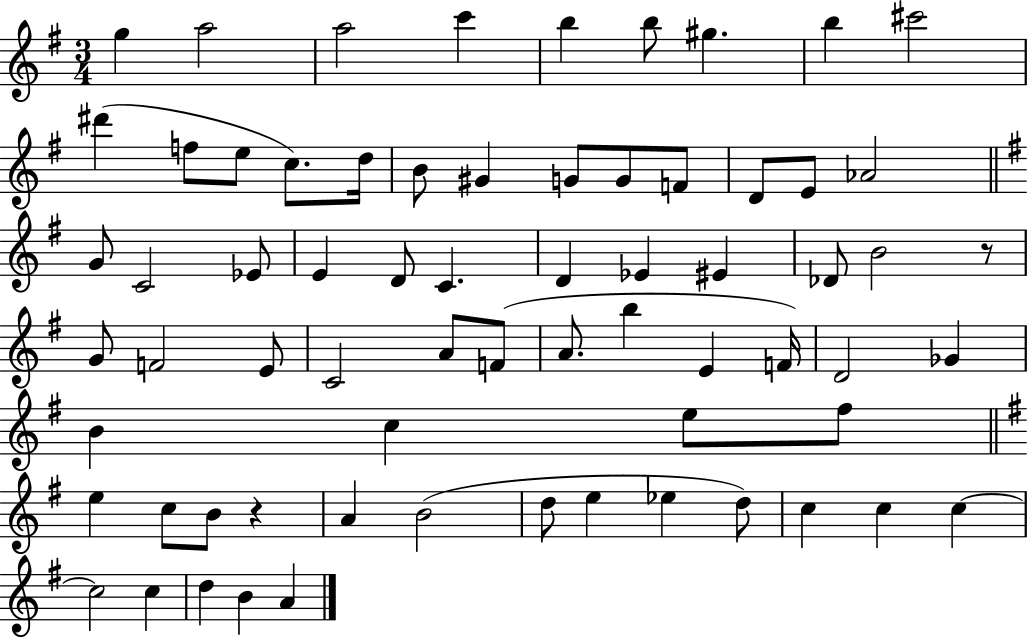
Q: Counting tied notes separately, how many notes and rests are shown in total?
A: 68